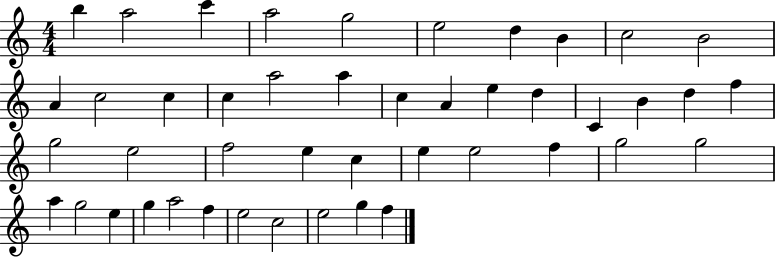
B5/q A5/h C6/q A5/h G5/h E5/h D5/q B4/q C5/h B4/h A4/q C5/h C5/q C5/q A5/h A5/q C5/q A4/q E5/q D5/q C4/q B4/q D5/q F5/q G5/h E5/h F5/h E5/q C5/q E5/q E5/h F5/q G5/h G5/h A5/q G5/h E5/q G5/q A5/h F5/q E5/h C5/h E5/h G5/q F5/q